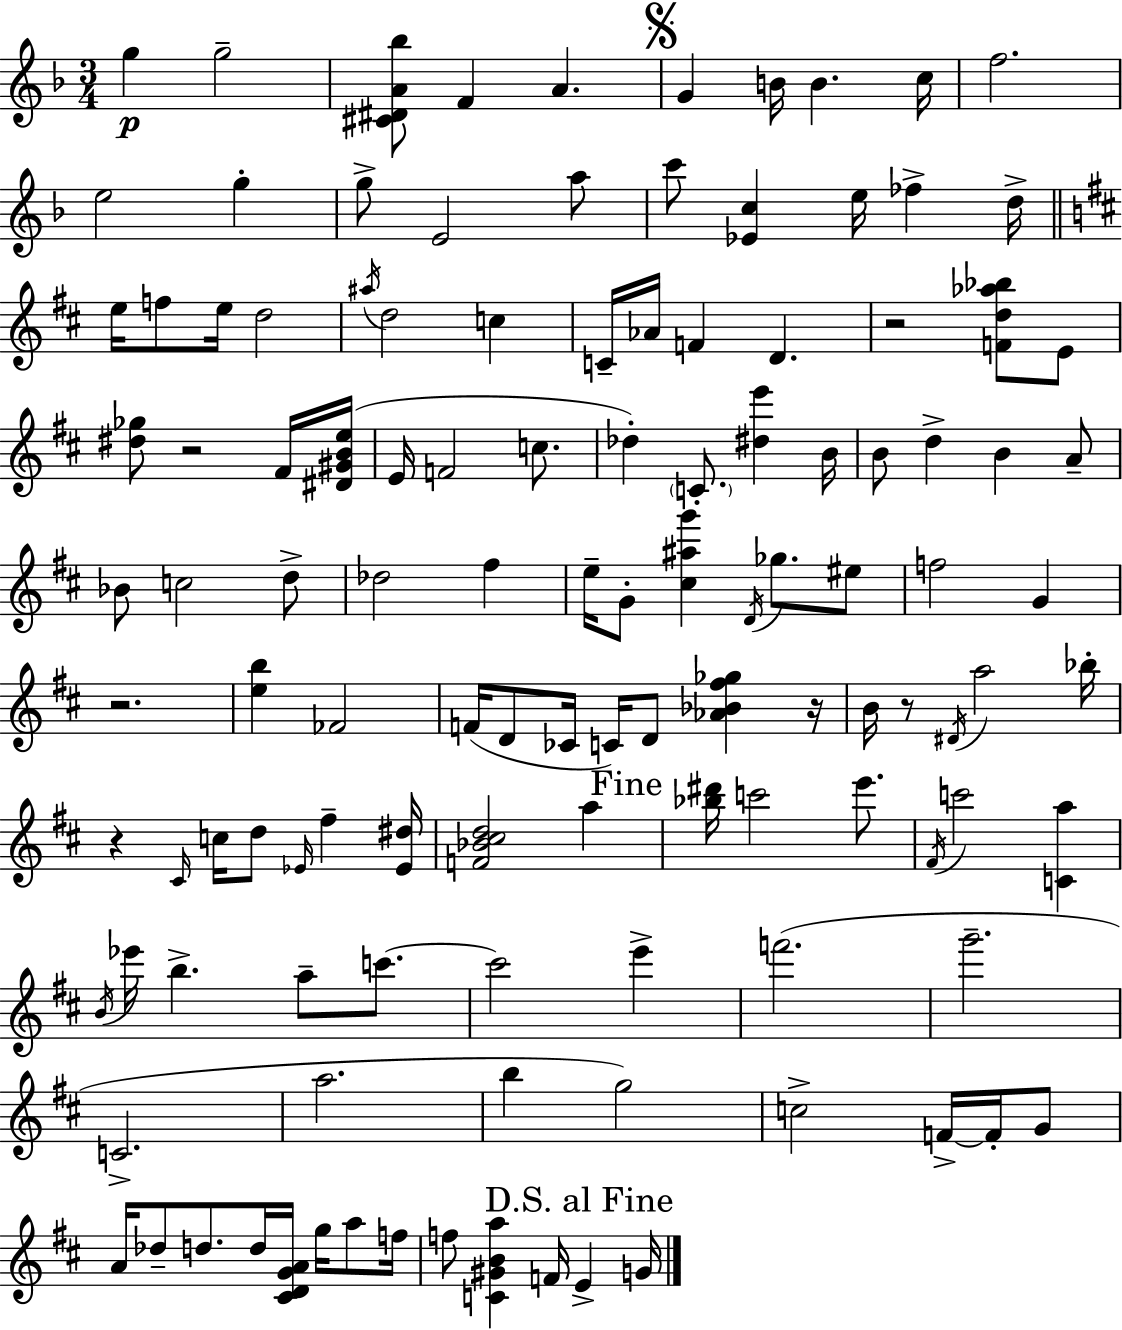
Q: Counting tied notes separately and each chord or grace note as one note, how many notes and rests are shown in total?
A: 122